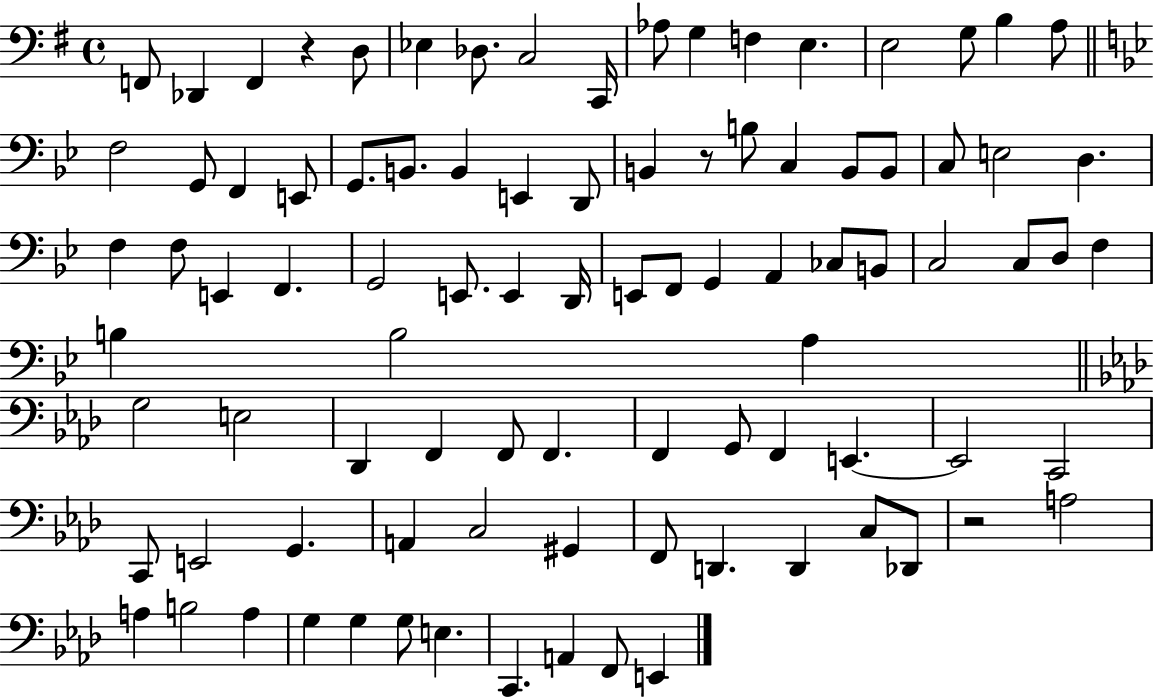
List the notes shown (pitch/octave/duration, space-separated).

F2/e Db2/q F2/q R/q D3/e Eb3/q Db3/e. C3/h C2/s Ab3/e G3/q F3/q E3/q. E3/h G3/e B3/q A3/e F3/h G2/e F2/q E2/e G2/e. B2/e. B2/q E2/q D2/e B2/q R/e B3/e C3/q B2/e B2/e C3/e E3/h D3/q. F3/q F3/e E2/q F2/q. G2/h E2/e. E2/q D2/s E2/e F2/e G2/q A2/q Cb3/e B2/e C3/h C3/e D3/e F3/q B3/q B3/h A3/q G3/h E3/h Db2/q F2/q F2/e F2/q. F2/q G2/e F2/q E2/q. E2/h C2/h C2/e E2/h G2/q. A2/q C3/h G#2/q F2/e D2/q. D2/q C3/e Db2/e R/h A3/h A3/q B3/h A3/q G3/q G3/q G3/e E3/q. C2/q. A2/q F2/e E2/q